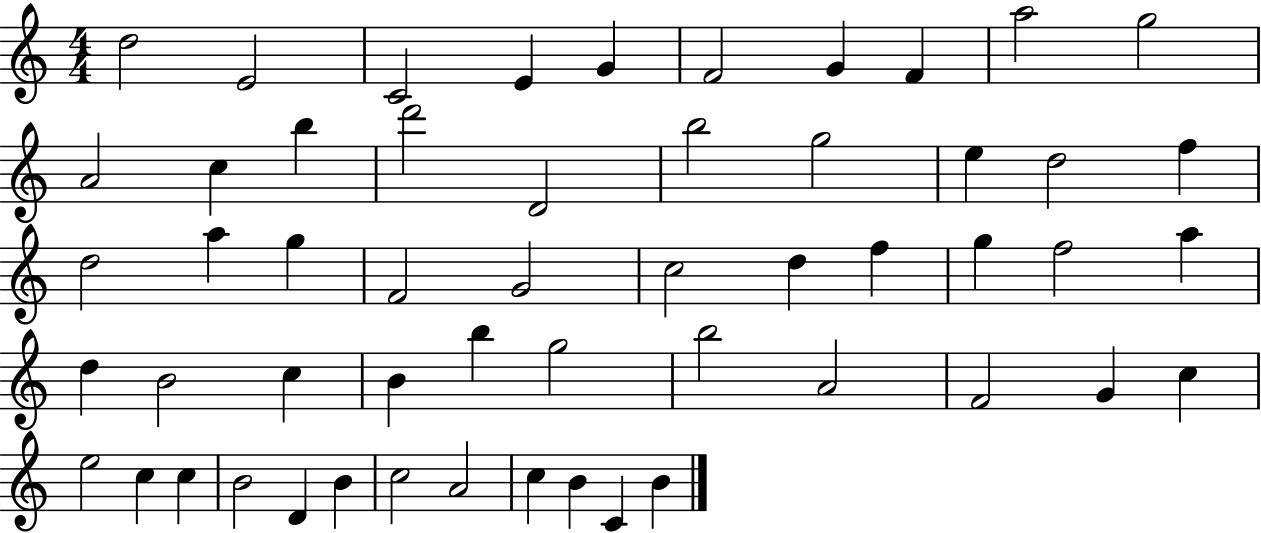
X:1
T:
M:4/4
L:1/8
K:C
d4 E4 | C4 E2 G2 | F4 G2 F2 | a4 g4 |
A4 c2 b2 | d'4 D4 | b4 g4 | e2 d4 f2 |
d4 a2 g2 | F4 G4 | c4 d2 f2 | g2 f4 a2 |
d2 B4 c2 | B2 b2 g4 | b4 A4 | F4 G2 c2 |
e4 c2 c2 | B4 D2 B2 | c4 A4 | c2 B2 C2 B2 |]